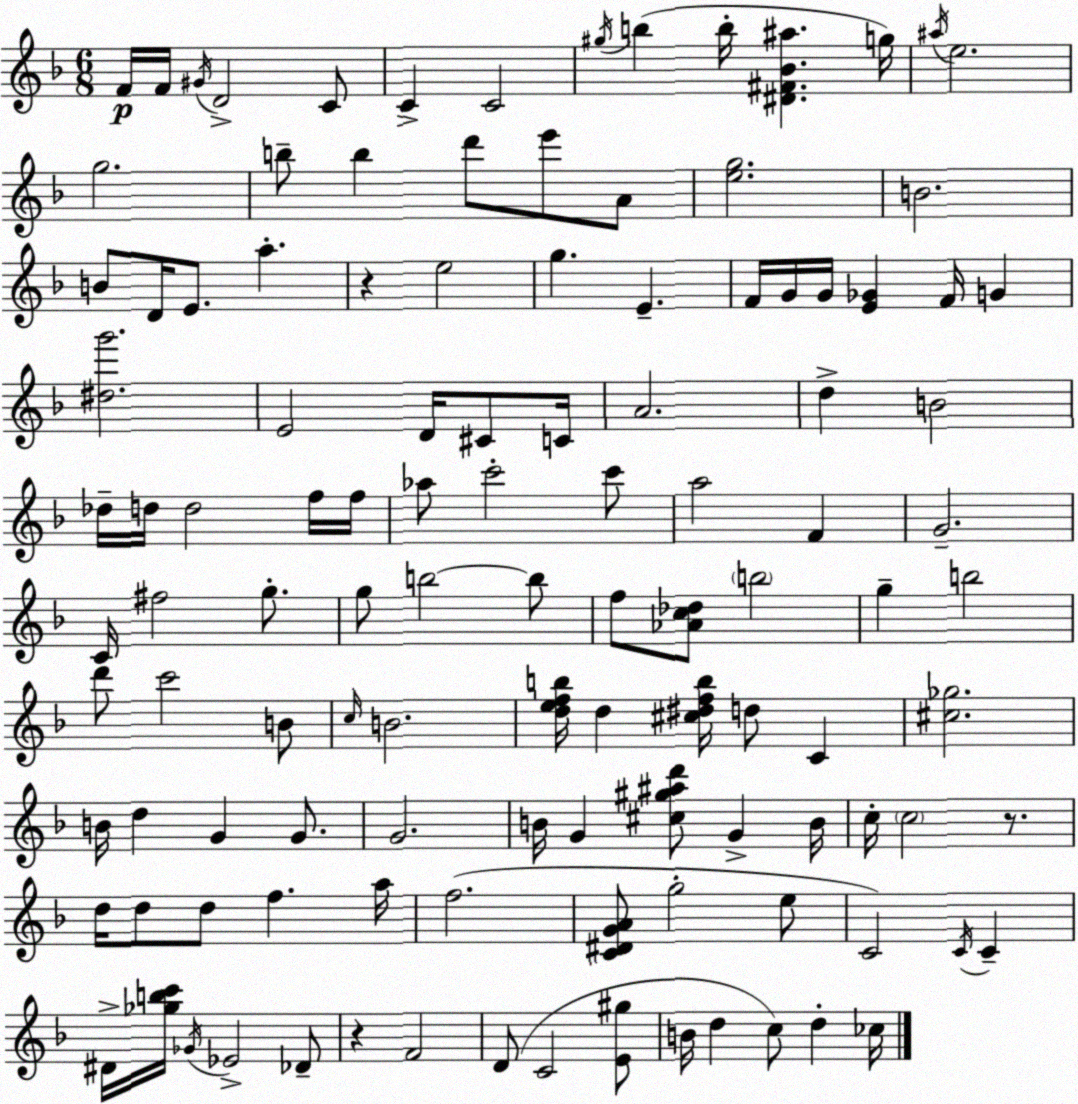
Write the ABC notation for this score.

X:1
T:
M:6/8
L:1/8
K:F
!p!F/2 F/2 {/^G/2} !accent!D4 C | !accent!C2 C4 | {/^g/2} (=b2 .=b/2 [^D^F_B^a]3 =g/2) | {/^a/2} e6 |
g6 | !tenuto!=b =b2 d' e' A | [eg]6 | =B6 |
=B D/2 E3/2 .a3 | z2 e4 | g3 !tenuto!E3 | F/2 G/2 G/2 [E_G]2 F/2 =G2 |
[^dg']6 | E4 D/2 ^C =C/2 | A6 | !accent!d2 =B4 |
!tenuto!_d/2 =d/2 =d4 f/2 f/2 | _a .c'4 c' | a4 F2 | !tenuto!G6 |
C/2 ^f4 .g3/2 | g =b4- =b | f [_Ac_d] =b4 | !tenuto!g2 =b4 |
d' c'4 =B | {c/2} =B6 | [def=b]/2 d2 [^c^df=b]/2 =d =C2 | [^c_g]6 |
=B/2 d2 G2 G3/2 | G6 | =B/2 G2 [^c^g^ad'] !accent!=G2 =B/2 | .c/2 c4 z3/2 |
d/2 d d f3 a/2 | (f6 | [C^DGA] .g4 e | C4) {/C/2} !tenuto!C2 |
!accent!^D/2 [_g=bc']/2 {/_G/2} !accent!_E4 !tenuto!_D | z2 F4 | (D C4 [E^g] | =B/2 d2 c) .d2 _c/2 |]